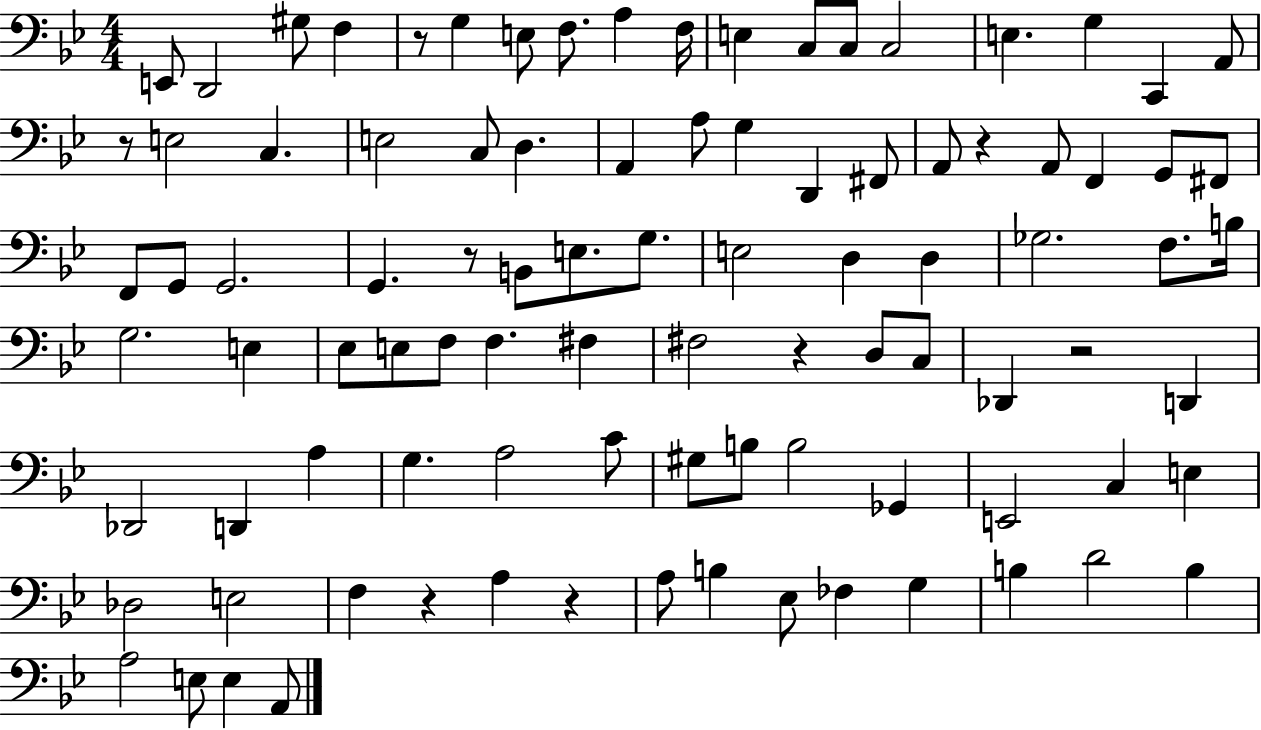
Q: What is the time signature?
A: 4/4